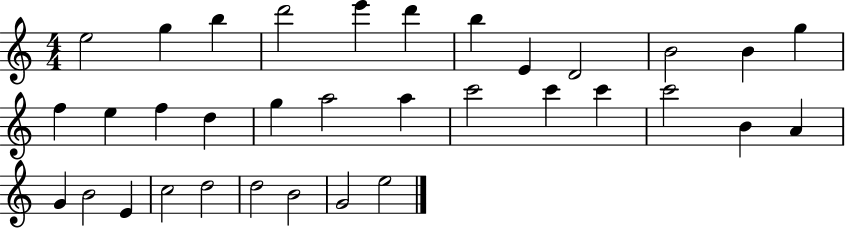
X:1
T:
M:4/4
L:1/8
K:C
e4 g2 b2 | d'4 e'2 d'2 | b2 E2 D4 | B4 B2 g2 |
f2 e2 f2 d2 | g2 a4 a2 | c'4 c'2 c'2 | c'4 B2 A2 |
G2 B4 E2 | c4 d4 | d4 B4 | G4 e4 |]